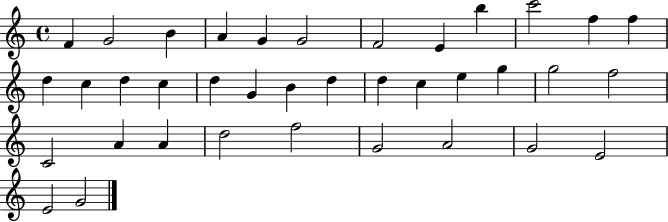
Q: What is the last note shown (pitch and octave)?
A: G4